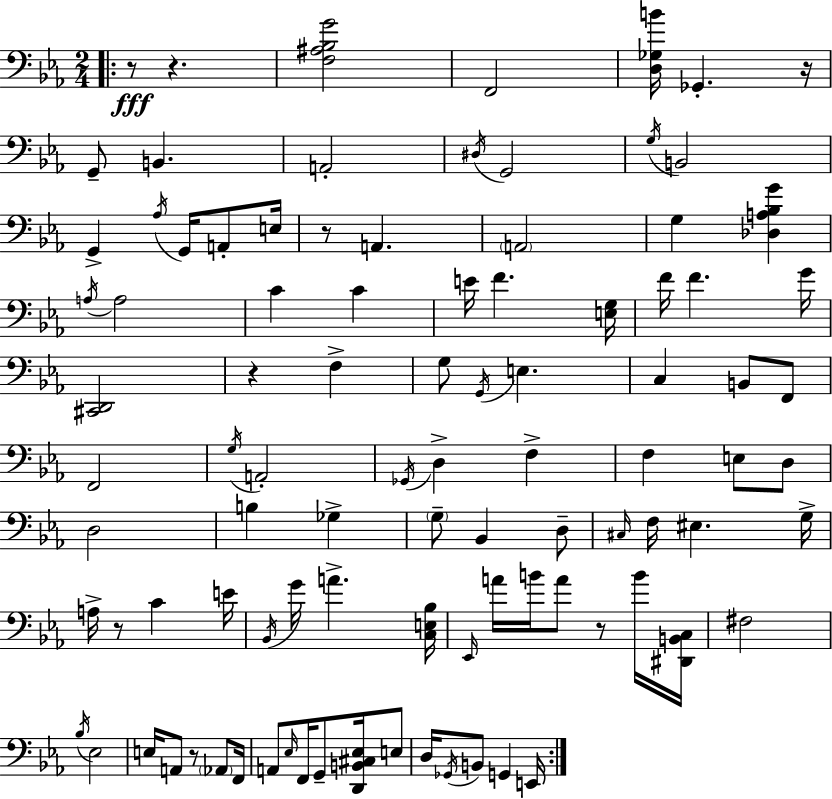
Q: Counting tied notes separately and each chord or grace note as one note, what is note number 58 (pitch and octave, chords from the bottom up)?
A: A3